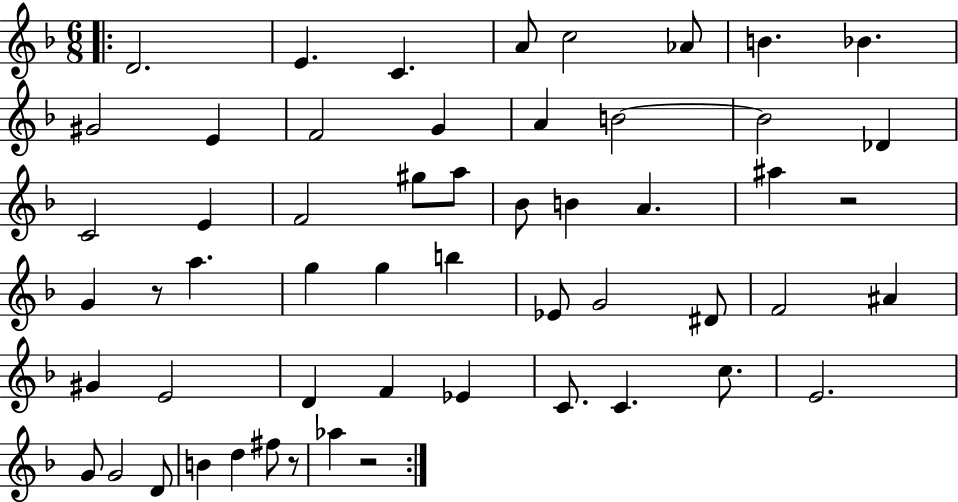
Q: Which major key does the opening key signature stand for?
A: F major